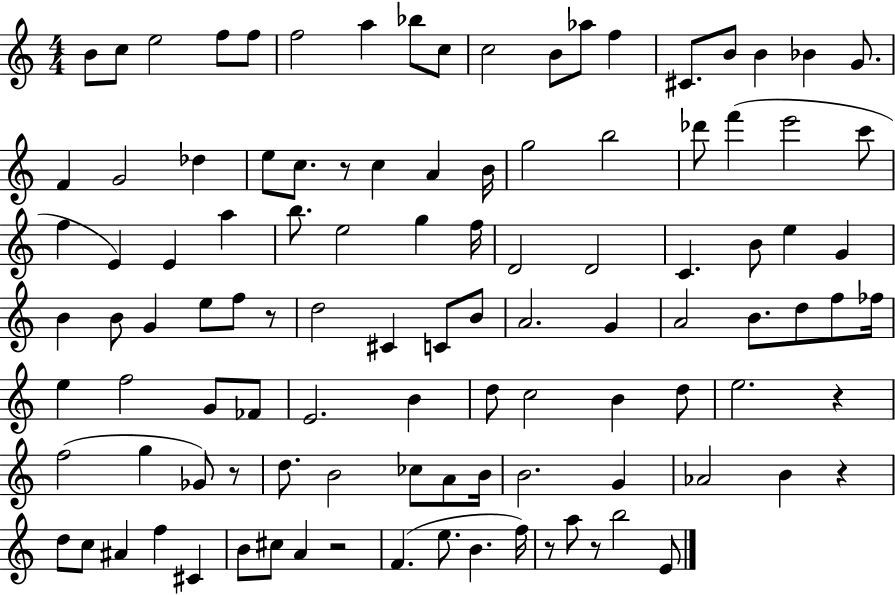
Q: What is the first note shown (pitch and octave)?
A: B4